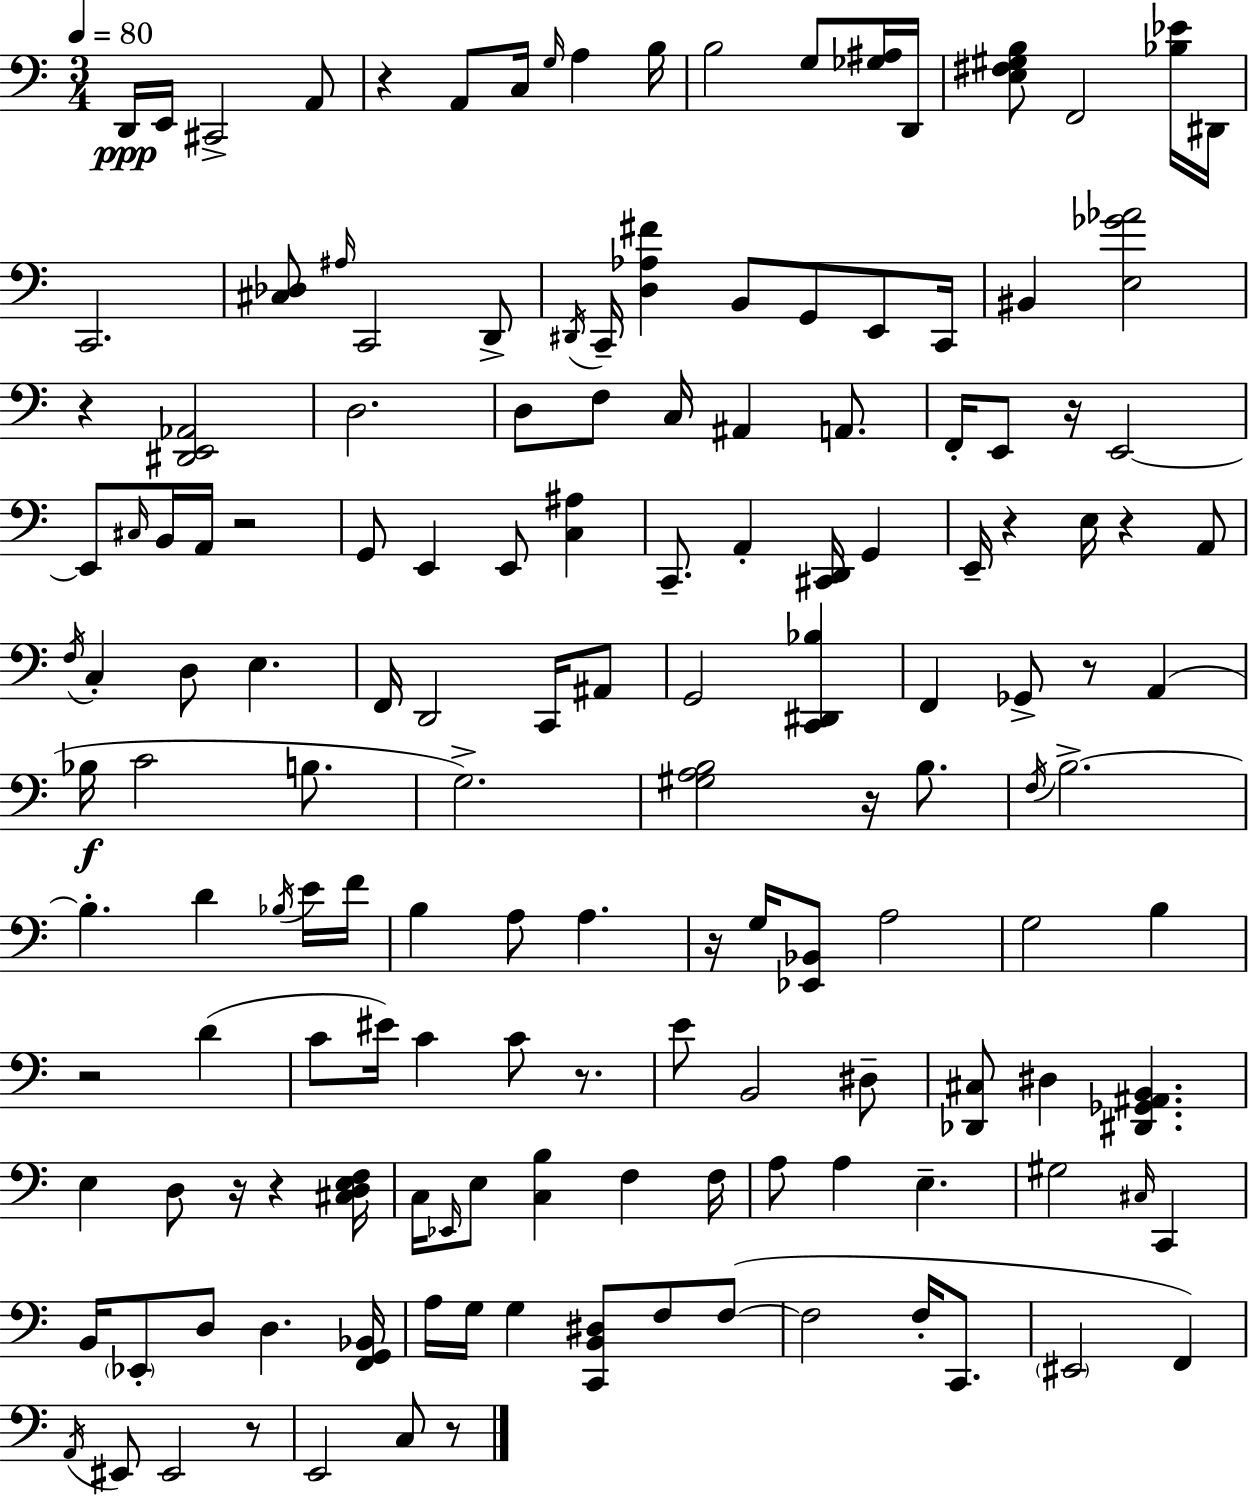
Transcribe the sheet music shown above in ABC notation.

X:1
T:
M:3/4
L:1/8
Q:1/4=80
K:C clef=bass
!ppp!D,,/2 E,,/2 !accent!^C,,4 A,, | z2 A,, C,/2 {G,/2} A,2 B,/2 | B,4 G, [_G,^A,]/2 D,,/2 | [E,^F,^G,B,] =F,,4 [_B,_E]/2 ^D,,/2 |
C,,6 | [^C,_D,] {^A,/2} =C,,4 !accent!=D,, | {/^D,,/2} !tenuto!C,,/2 [=D,_A,^F]2 B,, G,, E,, C,,/2 | ^B,,2 [E,_G_A]4 |
z2 [^D,,E,,_A,,]4 | D,6 | D, F, C,/2 ^A,,2 =A,,3/2 | .F,,/2 E,, z/2 E,,4- |
E,, {^C,/2} B,,/2 A,,/2 z4 | G,, E,,2 E,, [C,^A,]2 | !tenuto!C,,3/2 .A,,2 [^C,,D,,]/2 G,,2 | !tenuto!E,,/2 z2 E,/2 z2 A,, |
{/F,/2} .C,2 D, E,3 | F,,/2 D,,4 C,,/2 ^A,, | G,,4 [C,,^D,,_B,]2 | F,,2 !accent!_G,, z (A,,2 |
!f!_B,/2 C4 =B,3/2 | !accent!G,6) | [^G,A,B,]4 z/2 B,3/2 | {/F,/2} !accent!B,6- |
.B,3 D2 {/_B,/2} E/2 F/2 | B,2 A, A,3 | z/2 G,/2 [_E,,_B,,] A,4 | G,4 B,2 |
z4 (D2 | C ^E/2) C2 C z3/2 | E B,,4 !tenuto!^D, | [_D,,^C,] ^D,2 [^D,,_G,,^A,,B,,]3 |
E,2 D, z/2 z2 [^C,D,E,F,]/2 | C,/2 {_E,,/2} =E, [C,B,]2 F,2 F,/2 | A, A,2 !tenuto!E,3 | ^G,4 {^C,/2} =C,,2 |
B,,/2 ._E,, D, D,3 [F,,G,,_B,,]/2 | A,/2 G,/2 G,2 [C,,B,,^D,] F, (F,- | F,4 .F,/2 C,,3/2 | ^E,,4 F,,2) |
{/A,,/2} ^E,, ^E,,4 z | E,,4 C, z |]